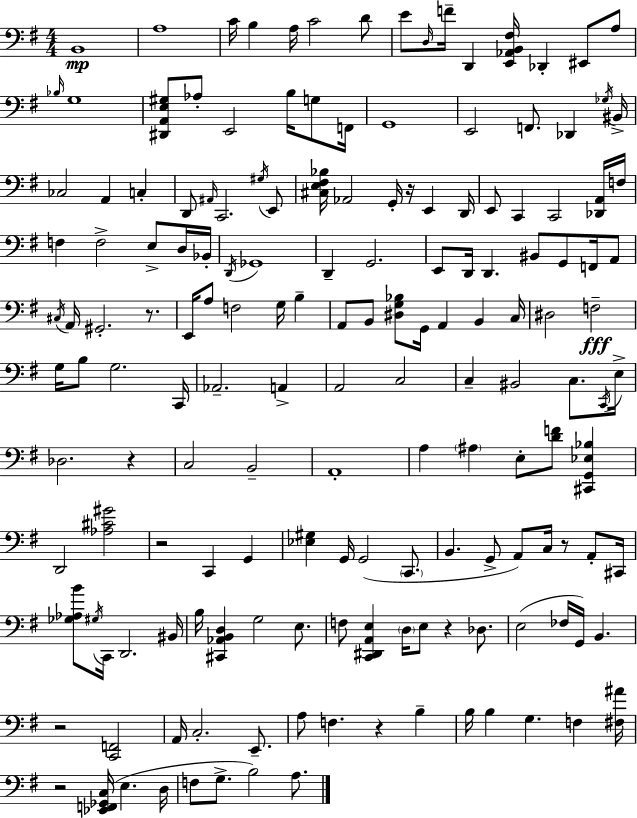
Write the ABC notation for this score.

X:1
T:
M:4/4
L:1/8
K:G clef=bass
!mp!B,,8 | A,8 | C/2 B,2 A,/2 C4 D | E {D,/2} !tenuto!=F/2 D,,2 [E,,_A,,B,,^F,]/2 ._D,,2 ^E,, =A, |
{_B,/2} G,8 | [^D,,A,,E,^G,] ._A, E,,4 B,/2 =G, =F,,/2 | G,,8 | E,,4 =F,,3/2 _D,,2 {/_G,/2} !accent!^B,,/2 |
_C,4 A,,2 .=C,2 | D,, {^A,,/2} C,,6 {/^G,/2} E,, | [^C,E,F,_B,]/2 _A,,4 .G,,/2 z/2 E,,2 D,,/2 | E,, C,,2 C,,4 [_D,,A,,]/2 =F,/2 |
=F,2 !accent!=F,4 !accent!E, D,/2 ._B,,/2 | {/D,,/2} _G,,8 | !tenuto!D,,2 G,,6 | E,, D,,/2 D,,3 ^B,, G,, =F,,/2 A,, |
{/^C,/2} A,,/2 .^G,,6 z3/2 | E,,/2 A, =F,4 G,/2 !tenuto!B,2 | A,, B,, [^D,G,_B,] G,,/2 A,,2 =B,,2 C,/2 | ^D,4 !fff!!tenuto!=F,4 |
G,/2 B, G,6 C,,/2 | !tenuto!_A,,6 !accent!=A,,2 | A,,4 C,4 | !tenuto!C,2 ^B,,4 C,3/2 {/C,,/2} !accent!E,/2 |
_D,6 z2 | C,4 !tenuto!B,,4 | .A,,8 | A,2 ^A,2 .E, [D=F] [^C,,G,,_E,_B,]2 |
D,,4 [_A,^C^G]4 | z4 C,,2 G,,2 | [_E,^G,]2 =G,,/2 (=G,,4 C,,3/2 | B,,3 !accent!G,, A,,) C,/2 z .A,, ^C,,/2 |
[_G,_A,B] {/^G,/2} C,,/2 D,,6 ^B,,/2 | B,/2 [^C,,_A,,B,,D,]2 G,4 E,3/2 | =F, [C,,^D,,A,,E,]2 =D,/2 E, z2 _D,3/2 | (E,4 _F,/2 G,,/2) B,,3 |
z4 [C,,=F,,]4 | A,,/2 .C,6 !tenuto!E,,3/2 | A, =F,3 z2 !tenuto!B,2 | B,/2 B,2 G,3 =F,2 [^F,^A]/2 |
z4 ([_E,,=F,,_G,,C,]/2 =E,3 D,/2 | =F, !accent!G,3/2 B,4) A,3/2 |]